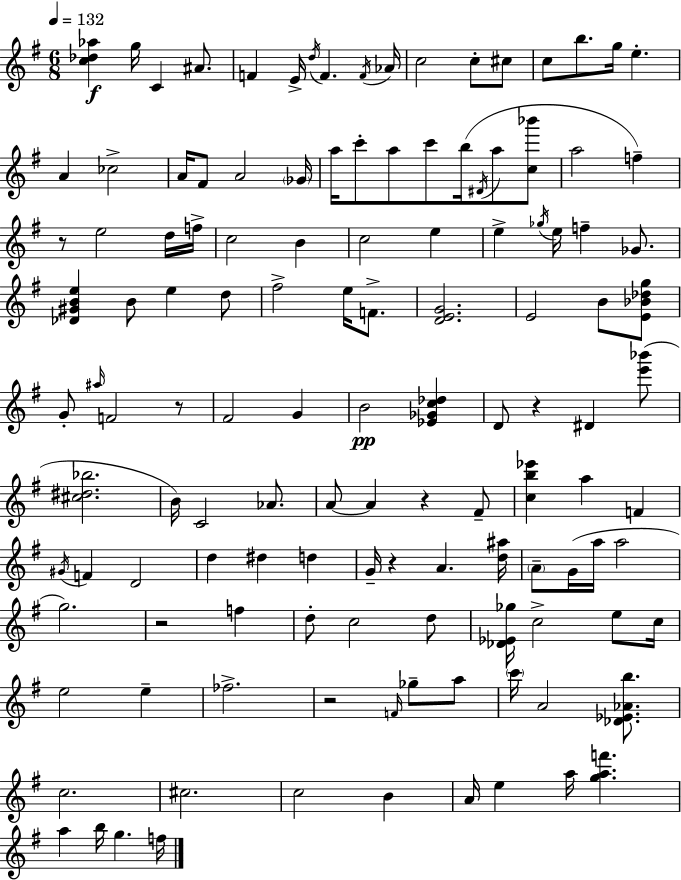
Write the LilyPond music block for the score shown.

{
  \clef treble
  \numericTimeSignature
  \time 6/8
  \key e \minor
  \tempo 4 = 132
  <c'' des'' aes''>4\f g''16 c'4 ais'8. | f'4 e'16-> \acciaccatura { d''16 } f'4. \acciaccatura { f'16 } aes'16 | c''2 c''8-. cis''8 | c''8 b''8. g''16 e''4.-. | \break a'4 ces''2-> | a'16 fis'8 a'2 \parenthesize ges'16 | a''16 c'''8-. a''8 c'''8 b''16( \acciaccatura { dis'16 } a''8 <c'' bes'''>8 | a''2 f''4--) | \break r8 e''2 d''16 f''16-> | c''2 b'4 | c''2 e''4 | e''4-> \acciaccatura { ges''16 } e''16 f''4-- ges'8. | \break <des' gis' b' e''>4 b'8 e''4 d''8 | fis''2-> e''16 f'8.-> | <d' e' g'>2. | e'2 b'8 <e' bes' des'' g''>8 | \break g'8-. \grace { ais''16 } f'2 r8 | fis'2 g'4 | b'2\pp <ees' ges' c'' des''>4 | d'8 r4 dis'4 <e''' bes'''>8( | \break <cis'' dis'' bes''>2. | b'16) c'2 aes'8. | a'8~ a'4 r4 fis'8-- | <c'' b'' ees'''>4 a''4 f'4 | \break \acciaccatura { gis'16 } f'4 d'2 | d''4 dis''4 d''4 | g'16-- r4 a'4. <d'' ais''>16 | \parenthesize a'8-- g'16( a''16 a''2 | \break g''2.) | r2 f''4 | d''8-. c''2 d''8 | <des' ees' ges''>16 c''2-> e''8 c''16 | \break e''2 e''4-- | fes''2.-> | r2 \grace { f'16 } ges''8-- a''8 | \parenthesize c'''16 a'2 <des' ees' aes' b''>8. | \break c''2. | cis''2. | c''2 b'4 | a'16 e''4 a''16 <g'' a'' f'''>4. | \break a''4 b''16 g''4. f''16 | \bar "|."
}